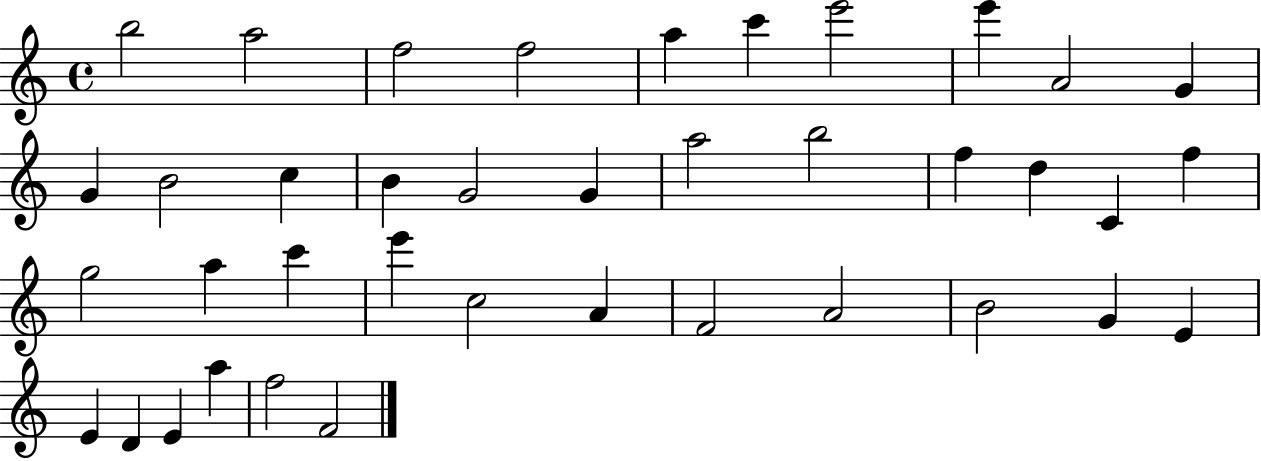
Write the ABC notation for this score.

X:1
T:
M:C
L:1/8
K:C
b4 a4 | f4 f4 | a2 c'2 e'4 | e'2 A4 G2 |
G2 B4 c2 | B2 G4 G2 | a4 b4 | f2 d2 C2 f2 |
g4 a2 c'2 | e'2 c4 A2 | F4 A4 | B4 G2 E2 |
E2 D2 E2 a2 | f4 F4 |]